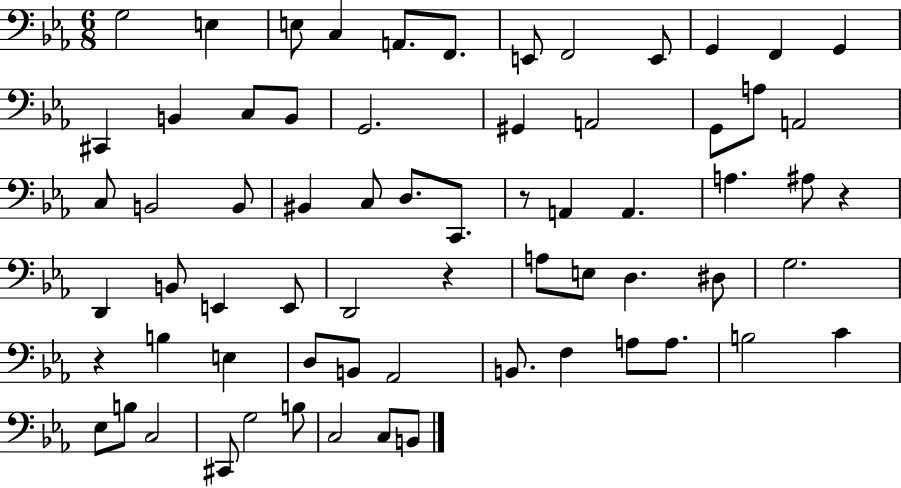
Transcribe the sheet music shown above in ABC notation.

X:1
T:
M:6/8
L:1/8
K:Eb clef=bass
G,4 =E,2 | =E, C,2 =A,,3/2 F,,3/2 | =E,, F,,4 =E,, | G,,2 F,,2 G,,2 |
^C,,2 =B,,2 =C, =B,, | G,,6 | ^G,,2 =A,,4 | G,, =A, =A,,4 |
C, =B,,4 =B,, | ^B,,2 C, D,3/2 C,,3/2 | z =A,,2 =A,,3 | =A,3 ^A, z2 |
D,,2 =B,, =E,,2 =E,, | D,,4 z2 | =A, =E, D,3 ^D, | G,6 |
z2 =B,2 =E,2 | D, =B,, A,,4 | =B,,3/2 F,2 =A, =A,3/2 | =B,4 C2 |
E, =B, C,4 | ^C,, G,4 =B, | C,4 C, =B,, |]